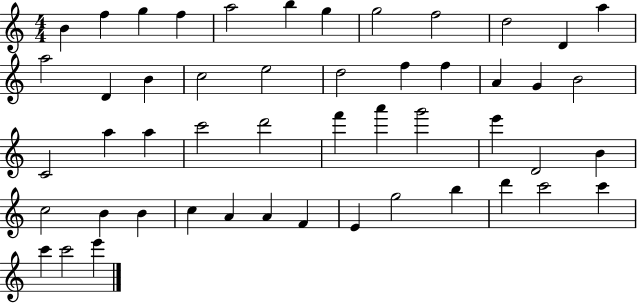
B4/q F5/q G5/q F5/q A5/h B5/q G5/q G5/h F5/h D5/h D4/q A5/q A5/h D4/q B4/q C5/h E5/h D5/h F5/q F5/q A4/q G4/q B4/h C4/h A5/q A5/q C6/h D6/h F6/q A6/q G6/h E6/q D4/h B4/q C5/h B4/q B4/q C5/q A4/q A4/q F4/q E4/q G5/h B5/q D6/q C6/h C6/q C6/q C6/h E6/q